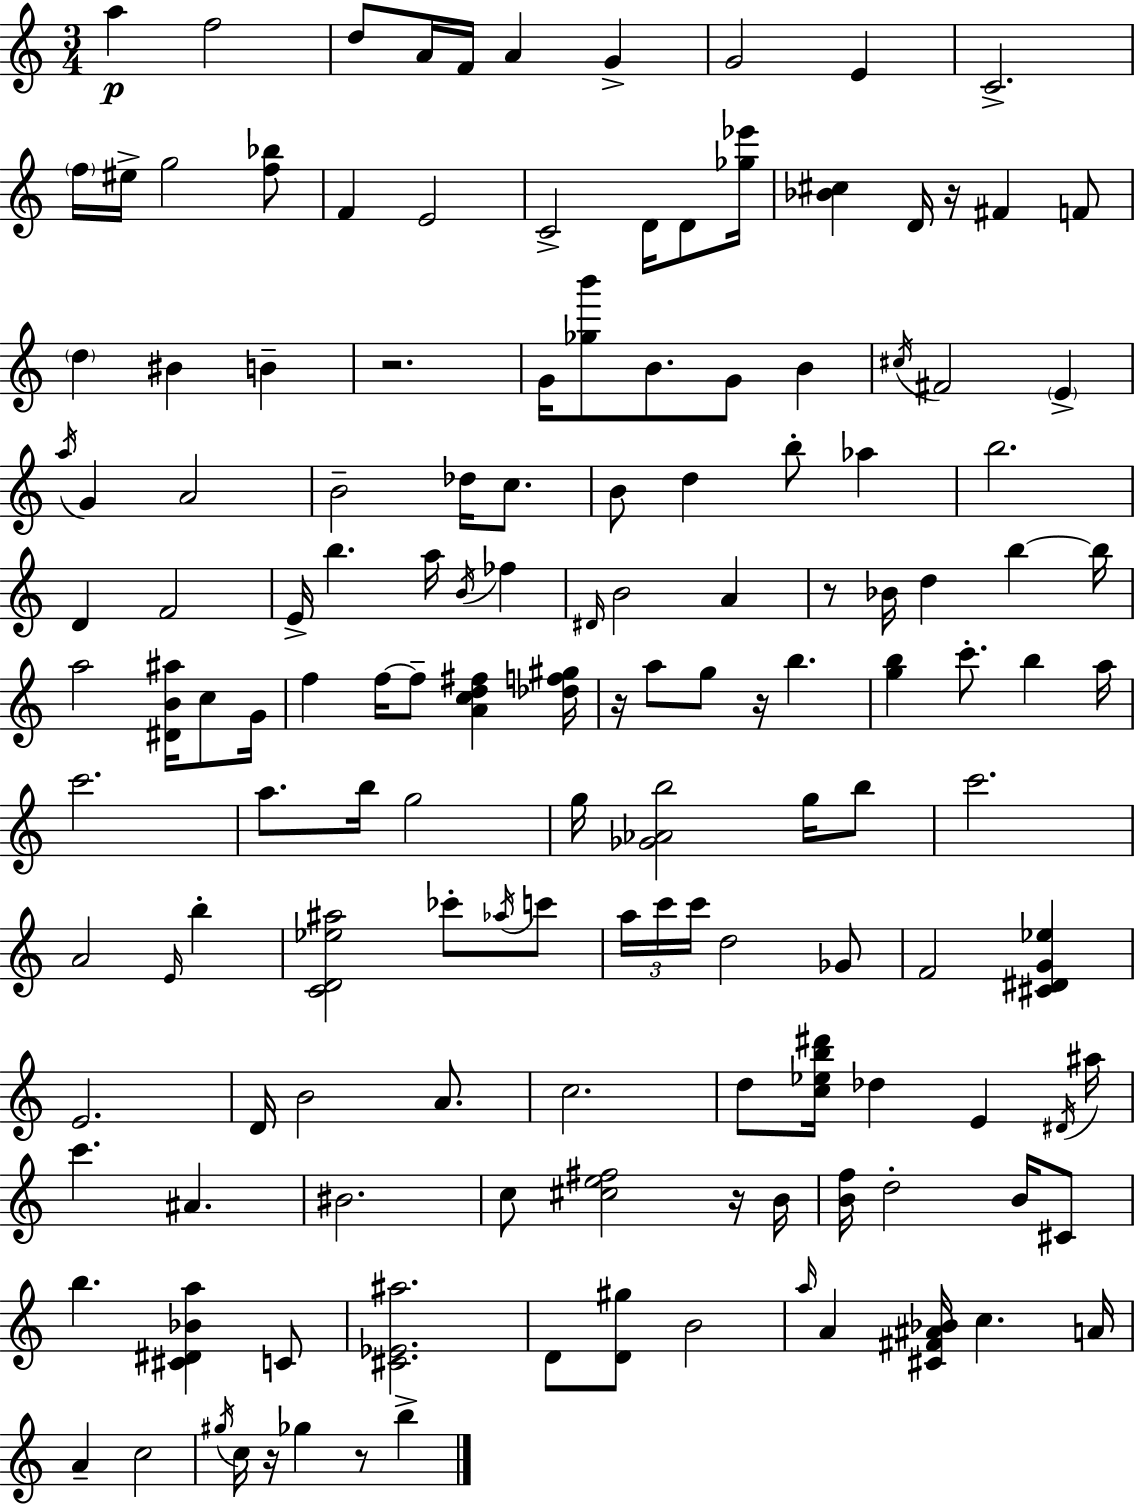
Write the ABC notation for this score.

X:1
T:
M:3/4
L:1/8
K:Am
!p!a2 f4 | d A/2 F/2 A2 !accent!G2 | G4 E2 | !accent!C6 |
f/2 !accent!^e/2 g4 [f_b] | F2 E4 | !accent!C4 D/2 D [_g_e']/2 | [_B^c]2 D/2 z/2 ^F2 =F |
d2 ^B2 !tenuto!=B2 | z6 | G/2 [_gb'] B3/2 =G B2 | {/^c/2} ^F4 !accent!E2 |
{/a/2} G2 A4 | !tenuto!B4 _d/2 c3/2 | B d2 .b _a2 | b6 |
D2 F4 | !accent!E/2 b3 a/2 {/B/2} _f2 | {^D/2} B4 A2 | z _B/2 d2 =b2- =b/2 |
a4 [^DB^a]/2 c G/2 | f2 f/2- !tenuto!f [Acd^f]2 [_d=f^g]/2 | z/2 a g z/2 b3 | [gb]2 .c'3/2 b2 a/2 |
c'6 | a3/2 b/2 g4 | g/2 [_G_Ab]4 =g/2 b | c'6 |
A4 {E/2} .b2 | [CD_e^a]4 ._c' {/_a/2} =c' | (3a/2 c'/2 c'/2 d4 _G | F4 [^C^DG_e]2 |
E6 | D/2 B4 A3/2 | c6 | d [c_eb^d']/2 _d2 =E2 {/^D/2} ^a/2 |
c'3 ^A3 | ^B6 | c [^ce^f]4 z/2 B/2 | [Bf]/2 .d4 B/2 ^C |
b3 [^C^D_Ba]2 =C | [^C_E^a]6 | D [D^g] B4 | {a/2} A2 [^C^F^A_B]/2 =c3 =A/2 |
!tenuto!A2 c4 | {/^g/2} c/2 z/2 _g2 z !accent!b2 |]